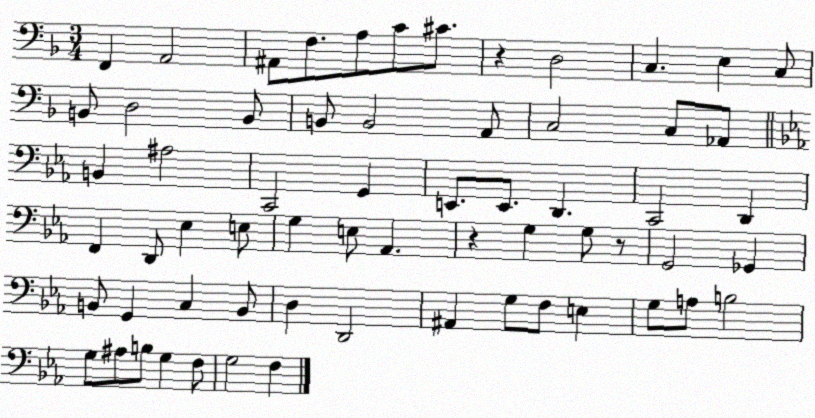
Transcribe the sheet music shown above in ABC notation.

X:1
T:
M:3/4
L:1/8
K:F clef=bass
F,,2 A,,4 | ^A,, F,3/2 =A, C ^C3/2 | z2 D,4 | C,3 E,2 C, |
=B,, D,4 =B,, | =B,, =B,,4 A,, | C,4 C, _A,, ||
K:Cm clef=bass
=B,,2 ^A,4 | C,,4 G,,2 | =E,,3/2 =E,,3/2 D,,3 | C,,4 D,,2 |
F,,2 D,, E,2 =E, | G,2 =E, A,,3 | z2 G,2 G, z | G,,4 _G,,2 |
=B,, G,,2 C,2 =B,, | D,2 D,,4 | ^A,,2 G, F, =E,2 | G, =A, =B,4 |
G, ^A, =B, G,2 F, | G,4 F,2 |]